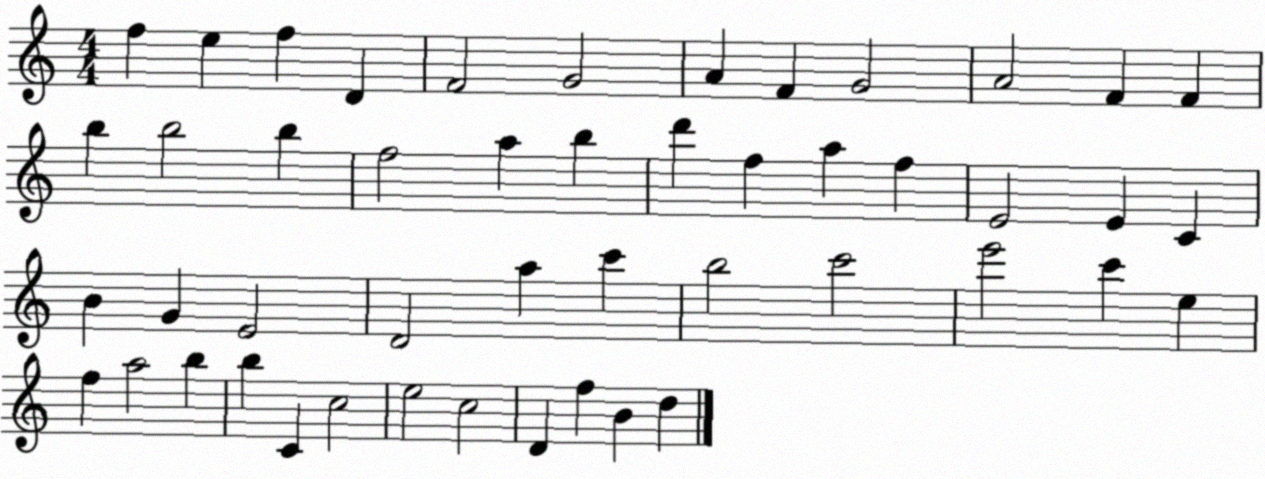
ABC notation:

X:1
T:
M:4/4
L:1/8
K:C
f2 e2 f2 D2 | F4 G4 | A2 F2 G4 | A4 F2 F2 |
b2 b4 b2 | f4 a2 b2 | d'2 f2 a2 f2 | E4 E2 C2 |
B2 G2 E4 | D4 a2 c'2 | b4 c'4 | e'4 c'2 e2 |
f2 a4 b2 | b2 C2 c4 | e4 c4 | D2 f2 B2 d2 |]